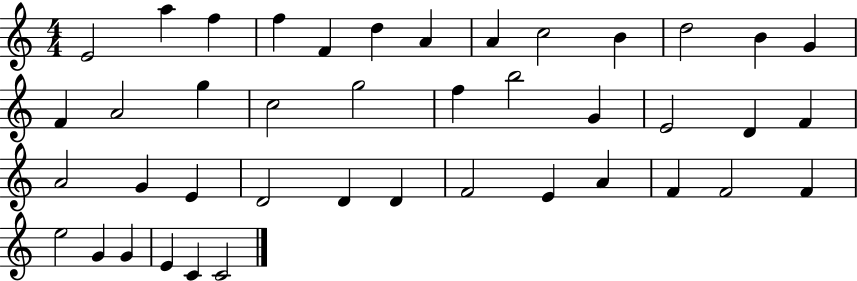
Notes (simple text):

E4/h A5/q F5/q F5/q F4/q D5/q A4/q A4/q C5/h B4/q D5/h B4/q G4/q F4/q A4/h G5/q C5/h G5/h F5/q B5/h G4/q E4/h D4/q F4/q A4/h G4/q E4/q D4/h D4/q D4/q F4/h E4/q A4/q F4/q F4/h F4/q E5/h G4/q G4/q E4/q C4/q C4/h